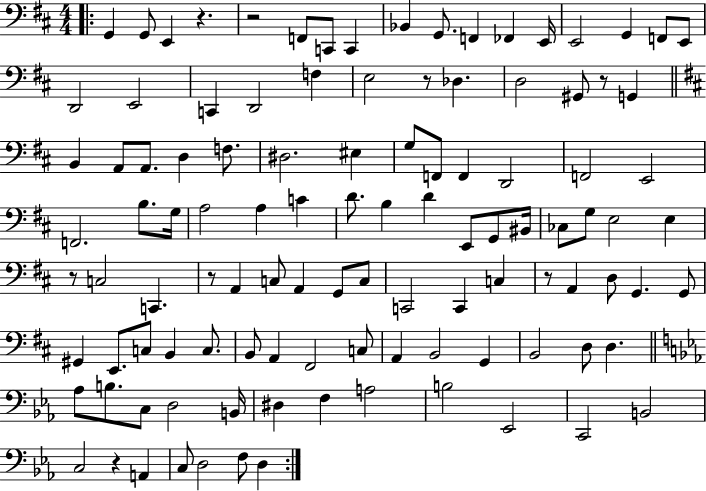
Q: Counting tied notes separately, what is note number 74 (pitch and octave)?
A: B2